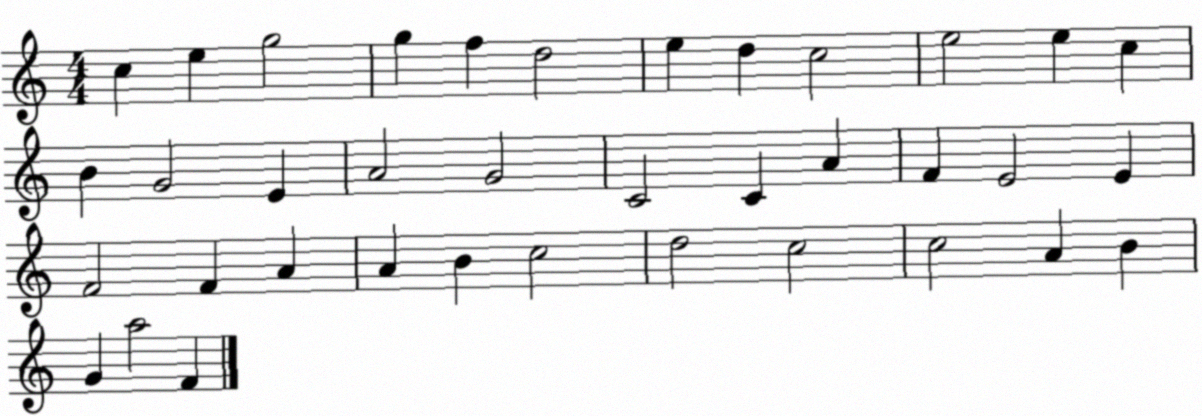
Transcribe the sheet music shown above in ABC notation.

X:1
T:
M:4/4
L:1/8
K:C
c2 e2 g4 | g2 f2 d4 | e2 d2 c4 | e4 e2 c2 |
B2 G4 E2 | A4 G4 | C4 C2 A2 | F2 E4 E2 |
F4 F2 A2 | A2 B2 c4 | d4 c4 | c4 A2 B2 |
G2 a4 F2 |]